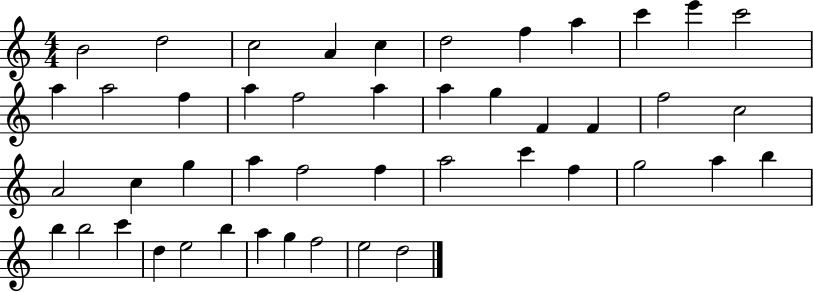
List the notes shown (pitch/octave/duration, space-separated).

B4/h D5/h C5/h A4/q C5/q D5/h F5/q A5/q C6/q E6/q C6/h A5/q A5/h F5/q A5/q F5/h A5/q A5/q G5/q F4/q F4/q F5/h C5/h A4/h C5/q G5/q A5/q F5/h F5/q A5/h C6/q F5/q G5/h A5/q B5/q B5/q B5/h C6/q D5/q E5/h B5/q A5/q G5/q F5/h E5/h D5/h